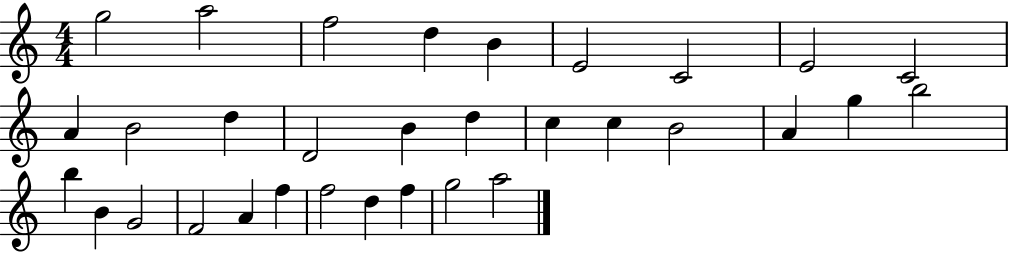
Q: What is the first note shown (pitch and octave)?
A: G5